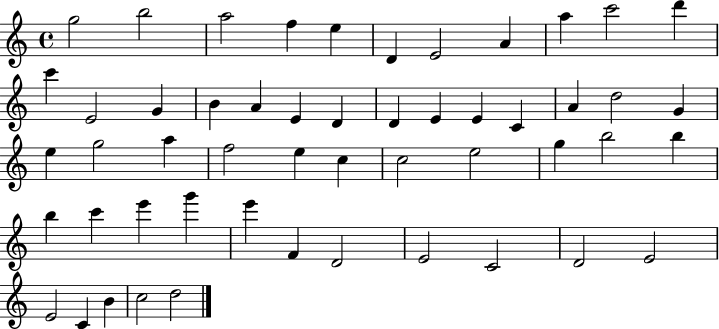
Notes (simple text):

G5/h B5/h A5/h F5/q E5/q D4/q E4/h A4/q A5/q C6/h D6/q C6/q E4/h G4/q B4/q A4/q E4/q D4/q D4/q E4/q E4/q C4/q A4/q D5/h G4/q E5/q G5/h A5/q F5/h E5/q C5/q C5/h E5/h G5/q B5/h B5/q B5/q C6/q E6/q G6/q E6/q F4/q D4/h E4/h C4/h D4/h E4/h E4/h C4/q B4/q C5/h D5/h